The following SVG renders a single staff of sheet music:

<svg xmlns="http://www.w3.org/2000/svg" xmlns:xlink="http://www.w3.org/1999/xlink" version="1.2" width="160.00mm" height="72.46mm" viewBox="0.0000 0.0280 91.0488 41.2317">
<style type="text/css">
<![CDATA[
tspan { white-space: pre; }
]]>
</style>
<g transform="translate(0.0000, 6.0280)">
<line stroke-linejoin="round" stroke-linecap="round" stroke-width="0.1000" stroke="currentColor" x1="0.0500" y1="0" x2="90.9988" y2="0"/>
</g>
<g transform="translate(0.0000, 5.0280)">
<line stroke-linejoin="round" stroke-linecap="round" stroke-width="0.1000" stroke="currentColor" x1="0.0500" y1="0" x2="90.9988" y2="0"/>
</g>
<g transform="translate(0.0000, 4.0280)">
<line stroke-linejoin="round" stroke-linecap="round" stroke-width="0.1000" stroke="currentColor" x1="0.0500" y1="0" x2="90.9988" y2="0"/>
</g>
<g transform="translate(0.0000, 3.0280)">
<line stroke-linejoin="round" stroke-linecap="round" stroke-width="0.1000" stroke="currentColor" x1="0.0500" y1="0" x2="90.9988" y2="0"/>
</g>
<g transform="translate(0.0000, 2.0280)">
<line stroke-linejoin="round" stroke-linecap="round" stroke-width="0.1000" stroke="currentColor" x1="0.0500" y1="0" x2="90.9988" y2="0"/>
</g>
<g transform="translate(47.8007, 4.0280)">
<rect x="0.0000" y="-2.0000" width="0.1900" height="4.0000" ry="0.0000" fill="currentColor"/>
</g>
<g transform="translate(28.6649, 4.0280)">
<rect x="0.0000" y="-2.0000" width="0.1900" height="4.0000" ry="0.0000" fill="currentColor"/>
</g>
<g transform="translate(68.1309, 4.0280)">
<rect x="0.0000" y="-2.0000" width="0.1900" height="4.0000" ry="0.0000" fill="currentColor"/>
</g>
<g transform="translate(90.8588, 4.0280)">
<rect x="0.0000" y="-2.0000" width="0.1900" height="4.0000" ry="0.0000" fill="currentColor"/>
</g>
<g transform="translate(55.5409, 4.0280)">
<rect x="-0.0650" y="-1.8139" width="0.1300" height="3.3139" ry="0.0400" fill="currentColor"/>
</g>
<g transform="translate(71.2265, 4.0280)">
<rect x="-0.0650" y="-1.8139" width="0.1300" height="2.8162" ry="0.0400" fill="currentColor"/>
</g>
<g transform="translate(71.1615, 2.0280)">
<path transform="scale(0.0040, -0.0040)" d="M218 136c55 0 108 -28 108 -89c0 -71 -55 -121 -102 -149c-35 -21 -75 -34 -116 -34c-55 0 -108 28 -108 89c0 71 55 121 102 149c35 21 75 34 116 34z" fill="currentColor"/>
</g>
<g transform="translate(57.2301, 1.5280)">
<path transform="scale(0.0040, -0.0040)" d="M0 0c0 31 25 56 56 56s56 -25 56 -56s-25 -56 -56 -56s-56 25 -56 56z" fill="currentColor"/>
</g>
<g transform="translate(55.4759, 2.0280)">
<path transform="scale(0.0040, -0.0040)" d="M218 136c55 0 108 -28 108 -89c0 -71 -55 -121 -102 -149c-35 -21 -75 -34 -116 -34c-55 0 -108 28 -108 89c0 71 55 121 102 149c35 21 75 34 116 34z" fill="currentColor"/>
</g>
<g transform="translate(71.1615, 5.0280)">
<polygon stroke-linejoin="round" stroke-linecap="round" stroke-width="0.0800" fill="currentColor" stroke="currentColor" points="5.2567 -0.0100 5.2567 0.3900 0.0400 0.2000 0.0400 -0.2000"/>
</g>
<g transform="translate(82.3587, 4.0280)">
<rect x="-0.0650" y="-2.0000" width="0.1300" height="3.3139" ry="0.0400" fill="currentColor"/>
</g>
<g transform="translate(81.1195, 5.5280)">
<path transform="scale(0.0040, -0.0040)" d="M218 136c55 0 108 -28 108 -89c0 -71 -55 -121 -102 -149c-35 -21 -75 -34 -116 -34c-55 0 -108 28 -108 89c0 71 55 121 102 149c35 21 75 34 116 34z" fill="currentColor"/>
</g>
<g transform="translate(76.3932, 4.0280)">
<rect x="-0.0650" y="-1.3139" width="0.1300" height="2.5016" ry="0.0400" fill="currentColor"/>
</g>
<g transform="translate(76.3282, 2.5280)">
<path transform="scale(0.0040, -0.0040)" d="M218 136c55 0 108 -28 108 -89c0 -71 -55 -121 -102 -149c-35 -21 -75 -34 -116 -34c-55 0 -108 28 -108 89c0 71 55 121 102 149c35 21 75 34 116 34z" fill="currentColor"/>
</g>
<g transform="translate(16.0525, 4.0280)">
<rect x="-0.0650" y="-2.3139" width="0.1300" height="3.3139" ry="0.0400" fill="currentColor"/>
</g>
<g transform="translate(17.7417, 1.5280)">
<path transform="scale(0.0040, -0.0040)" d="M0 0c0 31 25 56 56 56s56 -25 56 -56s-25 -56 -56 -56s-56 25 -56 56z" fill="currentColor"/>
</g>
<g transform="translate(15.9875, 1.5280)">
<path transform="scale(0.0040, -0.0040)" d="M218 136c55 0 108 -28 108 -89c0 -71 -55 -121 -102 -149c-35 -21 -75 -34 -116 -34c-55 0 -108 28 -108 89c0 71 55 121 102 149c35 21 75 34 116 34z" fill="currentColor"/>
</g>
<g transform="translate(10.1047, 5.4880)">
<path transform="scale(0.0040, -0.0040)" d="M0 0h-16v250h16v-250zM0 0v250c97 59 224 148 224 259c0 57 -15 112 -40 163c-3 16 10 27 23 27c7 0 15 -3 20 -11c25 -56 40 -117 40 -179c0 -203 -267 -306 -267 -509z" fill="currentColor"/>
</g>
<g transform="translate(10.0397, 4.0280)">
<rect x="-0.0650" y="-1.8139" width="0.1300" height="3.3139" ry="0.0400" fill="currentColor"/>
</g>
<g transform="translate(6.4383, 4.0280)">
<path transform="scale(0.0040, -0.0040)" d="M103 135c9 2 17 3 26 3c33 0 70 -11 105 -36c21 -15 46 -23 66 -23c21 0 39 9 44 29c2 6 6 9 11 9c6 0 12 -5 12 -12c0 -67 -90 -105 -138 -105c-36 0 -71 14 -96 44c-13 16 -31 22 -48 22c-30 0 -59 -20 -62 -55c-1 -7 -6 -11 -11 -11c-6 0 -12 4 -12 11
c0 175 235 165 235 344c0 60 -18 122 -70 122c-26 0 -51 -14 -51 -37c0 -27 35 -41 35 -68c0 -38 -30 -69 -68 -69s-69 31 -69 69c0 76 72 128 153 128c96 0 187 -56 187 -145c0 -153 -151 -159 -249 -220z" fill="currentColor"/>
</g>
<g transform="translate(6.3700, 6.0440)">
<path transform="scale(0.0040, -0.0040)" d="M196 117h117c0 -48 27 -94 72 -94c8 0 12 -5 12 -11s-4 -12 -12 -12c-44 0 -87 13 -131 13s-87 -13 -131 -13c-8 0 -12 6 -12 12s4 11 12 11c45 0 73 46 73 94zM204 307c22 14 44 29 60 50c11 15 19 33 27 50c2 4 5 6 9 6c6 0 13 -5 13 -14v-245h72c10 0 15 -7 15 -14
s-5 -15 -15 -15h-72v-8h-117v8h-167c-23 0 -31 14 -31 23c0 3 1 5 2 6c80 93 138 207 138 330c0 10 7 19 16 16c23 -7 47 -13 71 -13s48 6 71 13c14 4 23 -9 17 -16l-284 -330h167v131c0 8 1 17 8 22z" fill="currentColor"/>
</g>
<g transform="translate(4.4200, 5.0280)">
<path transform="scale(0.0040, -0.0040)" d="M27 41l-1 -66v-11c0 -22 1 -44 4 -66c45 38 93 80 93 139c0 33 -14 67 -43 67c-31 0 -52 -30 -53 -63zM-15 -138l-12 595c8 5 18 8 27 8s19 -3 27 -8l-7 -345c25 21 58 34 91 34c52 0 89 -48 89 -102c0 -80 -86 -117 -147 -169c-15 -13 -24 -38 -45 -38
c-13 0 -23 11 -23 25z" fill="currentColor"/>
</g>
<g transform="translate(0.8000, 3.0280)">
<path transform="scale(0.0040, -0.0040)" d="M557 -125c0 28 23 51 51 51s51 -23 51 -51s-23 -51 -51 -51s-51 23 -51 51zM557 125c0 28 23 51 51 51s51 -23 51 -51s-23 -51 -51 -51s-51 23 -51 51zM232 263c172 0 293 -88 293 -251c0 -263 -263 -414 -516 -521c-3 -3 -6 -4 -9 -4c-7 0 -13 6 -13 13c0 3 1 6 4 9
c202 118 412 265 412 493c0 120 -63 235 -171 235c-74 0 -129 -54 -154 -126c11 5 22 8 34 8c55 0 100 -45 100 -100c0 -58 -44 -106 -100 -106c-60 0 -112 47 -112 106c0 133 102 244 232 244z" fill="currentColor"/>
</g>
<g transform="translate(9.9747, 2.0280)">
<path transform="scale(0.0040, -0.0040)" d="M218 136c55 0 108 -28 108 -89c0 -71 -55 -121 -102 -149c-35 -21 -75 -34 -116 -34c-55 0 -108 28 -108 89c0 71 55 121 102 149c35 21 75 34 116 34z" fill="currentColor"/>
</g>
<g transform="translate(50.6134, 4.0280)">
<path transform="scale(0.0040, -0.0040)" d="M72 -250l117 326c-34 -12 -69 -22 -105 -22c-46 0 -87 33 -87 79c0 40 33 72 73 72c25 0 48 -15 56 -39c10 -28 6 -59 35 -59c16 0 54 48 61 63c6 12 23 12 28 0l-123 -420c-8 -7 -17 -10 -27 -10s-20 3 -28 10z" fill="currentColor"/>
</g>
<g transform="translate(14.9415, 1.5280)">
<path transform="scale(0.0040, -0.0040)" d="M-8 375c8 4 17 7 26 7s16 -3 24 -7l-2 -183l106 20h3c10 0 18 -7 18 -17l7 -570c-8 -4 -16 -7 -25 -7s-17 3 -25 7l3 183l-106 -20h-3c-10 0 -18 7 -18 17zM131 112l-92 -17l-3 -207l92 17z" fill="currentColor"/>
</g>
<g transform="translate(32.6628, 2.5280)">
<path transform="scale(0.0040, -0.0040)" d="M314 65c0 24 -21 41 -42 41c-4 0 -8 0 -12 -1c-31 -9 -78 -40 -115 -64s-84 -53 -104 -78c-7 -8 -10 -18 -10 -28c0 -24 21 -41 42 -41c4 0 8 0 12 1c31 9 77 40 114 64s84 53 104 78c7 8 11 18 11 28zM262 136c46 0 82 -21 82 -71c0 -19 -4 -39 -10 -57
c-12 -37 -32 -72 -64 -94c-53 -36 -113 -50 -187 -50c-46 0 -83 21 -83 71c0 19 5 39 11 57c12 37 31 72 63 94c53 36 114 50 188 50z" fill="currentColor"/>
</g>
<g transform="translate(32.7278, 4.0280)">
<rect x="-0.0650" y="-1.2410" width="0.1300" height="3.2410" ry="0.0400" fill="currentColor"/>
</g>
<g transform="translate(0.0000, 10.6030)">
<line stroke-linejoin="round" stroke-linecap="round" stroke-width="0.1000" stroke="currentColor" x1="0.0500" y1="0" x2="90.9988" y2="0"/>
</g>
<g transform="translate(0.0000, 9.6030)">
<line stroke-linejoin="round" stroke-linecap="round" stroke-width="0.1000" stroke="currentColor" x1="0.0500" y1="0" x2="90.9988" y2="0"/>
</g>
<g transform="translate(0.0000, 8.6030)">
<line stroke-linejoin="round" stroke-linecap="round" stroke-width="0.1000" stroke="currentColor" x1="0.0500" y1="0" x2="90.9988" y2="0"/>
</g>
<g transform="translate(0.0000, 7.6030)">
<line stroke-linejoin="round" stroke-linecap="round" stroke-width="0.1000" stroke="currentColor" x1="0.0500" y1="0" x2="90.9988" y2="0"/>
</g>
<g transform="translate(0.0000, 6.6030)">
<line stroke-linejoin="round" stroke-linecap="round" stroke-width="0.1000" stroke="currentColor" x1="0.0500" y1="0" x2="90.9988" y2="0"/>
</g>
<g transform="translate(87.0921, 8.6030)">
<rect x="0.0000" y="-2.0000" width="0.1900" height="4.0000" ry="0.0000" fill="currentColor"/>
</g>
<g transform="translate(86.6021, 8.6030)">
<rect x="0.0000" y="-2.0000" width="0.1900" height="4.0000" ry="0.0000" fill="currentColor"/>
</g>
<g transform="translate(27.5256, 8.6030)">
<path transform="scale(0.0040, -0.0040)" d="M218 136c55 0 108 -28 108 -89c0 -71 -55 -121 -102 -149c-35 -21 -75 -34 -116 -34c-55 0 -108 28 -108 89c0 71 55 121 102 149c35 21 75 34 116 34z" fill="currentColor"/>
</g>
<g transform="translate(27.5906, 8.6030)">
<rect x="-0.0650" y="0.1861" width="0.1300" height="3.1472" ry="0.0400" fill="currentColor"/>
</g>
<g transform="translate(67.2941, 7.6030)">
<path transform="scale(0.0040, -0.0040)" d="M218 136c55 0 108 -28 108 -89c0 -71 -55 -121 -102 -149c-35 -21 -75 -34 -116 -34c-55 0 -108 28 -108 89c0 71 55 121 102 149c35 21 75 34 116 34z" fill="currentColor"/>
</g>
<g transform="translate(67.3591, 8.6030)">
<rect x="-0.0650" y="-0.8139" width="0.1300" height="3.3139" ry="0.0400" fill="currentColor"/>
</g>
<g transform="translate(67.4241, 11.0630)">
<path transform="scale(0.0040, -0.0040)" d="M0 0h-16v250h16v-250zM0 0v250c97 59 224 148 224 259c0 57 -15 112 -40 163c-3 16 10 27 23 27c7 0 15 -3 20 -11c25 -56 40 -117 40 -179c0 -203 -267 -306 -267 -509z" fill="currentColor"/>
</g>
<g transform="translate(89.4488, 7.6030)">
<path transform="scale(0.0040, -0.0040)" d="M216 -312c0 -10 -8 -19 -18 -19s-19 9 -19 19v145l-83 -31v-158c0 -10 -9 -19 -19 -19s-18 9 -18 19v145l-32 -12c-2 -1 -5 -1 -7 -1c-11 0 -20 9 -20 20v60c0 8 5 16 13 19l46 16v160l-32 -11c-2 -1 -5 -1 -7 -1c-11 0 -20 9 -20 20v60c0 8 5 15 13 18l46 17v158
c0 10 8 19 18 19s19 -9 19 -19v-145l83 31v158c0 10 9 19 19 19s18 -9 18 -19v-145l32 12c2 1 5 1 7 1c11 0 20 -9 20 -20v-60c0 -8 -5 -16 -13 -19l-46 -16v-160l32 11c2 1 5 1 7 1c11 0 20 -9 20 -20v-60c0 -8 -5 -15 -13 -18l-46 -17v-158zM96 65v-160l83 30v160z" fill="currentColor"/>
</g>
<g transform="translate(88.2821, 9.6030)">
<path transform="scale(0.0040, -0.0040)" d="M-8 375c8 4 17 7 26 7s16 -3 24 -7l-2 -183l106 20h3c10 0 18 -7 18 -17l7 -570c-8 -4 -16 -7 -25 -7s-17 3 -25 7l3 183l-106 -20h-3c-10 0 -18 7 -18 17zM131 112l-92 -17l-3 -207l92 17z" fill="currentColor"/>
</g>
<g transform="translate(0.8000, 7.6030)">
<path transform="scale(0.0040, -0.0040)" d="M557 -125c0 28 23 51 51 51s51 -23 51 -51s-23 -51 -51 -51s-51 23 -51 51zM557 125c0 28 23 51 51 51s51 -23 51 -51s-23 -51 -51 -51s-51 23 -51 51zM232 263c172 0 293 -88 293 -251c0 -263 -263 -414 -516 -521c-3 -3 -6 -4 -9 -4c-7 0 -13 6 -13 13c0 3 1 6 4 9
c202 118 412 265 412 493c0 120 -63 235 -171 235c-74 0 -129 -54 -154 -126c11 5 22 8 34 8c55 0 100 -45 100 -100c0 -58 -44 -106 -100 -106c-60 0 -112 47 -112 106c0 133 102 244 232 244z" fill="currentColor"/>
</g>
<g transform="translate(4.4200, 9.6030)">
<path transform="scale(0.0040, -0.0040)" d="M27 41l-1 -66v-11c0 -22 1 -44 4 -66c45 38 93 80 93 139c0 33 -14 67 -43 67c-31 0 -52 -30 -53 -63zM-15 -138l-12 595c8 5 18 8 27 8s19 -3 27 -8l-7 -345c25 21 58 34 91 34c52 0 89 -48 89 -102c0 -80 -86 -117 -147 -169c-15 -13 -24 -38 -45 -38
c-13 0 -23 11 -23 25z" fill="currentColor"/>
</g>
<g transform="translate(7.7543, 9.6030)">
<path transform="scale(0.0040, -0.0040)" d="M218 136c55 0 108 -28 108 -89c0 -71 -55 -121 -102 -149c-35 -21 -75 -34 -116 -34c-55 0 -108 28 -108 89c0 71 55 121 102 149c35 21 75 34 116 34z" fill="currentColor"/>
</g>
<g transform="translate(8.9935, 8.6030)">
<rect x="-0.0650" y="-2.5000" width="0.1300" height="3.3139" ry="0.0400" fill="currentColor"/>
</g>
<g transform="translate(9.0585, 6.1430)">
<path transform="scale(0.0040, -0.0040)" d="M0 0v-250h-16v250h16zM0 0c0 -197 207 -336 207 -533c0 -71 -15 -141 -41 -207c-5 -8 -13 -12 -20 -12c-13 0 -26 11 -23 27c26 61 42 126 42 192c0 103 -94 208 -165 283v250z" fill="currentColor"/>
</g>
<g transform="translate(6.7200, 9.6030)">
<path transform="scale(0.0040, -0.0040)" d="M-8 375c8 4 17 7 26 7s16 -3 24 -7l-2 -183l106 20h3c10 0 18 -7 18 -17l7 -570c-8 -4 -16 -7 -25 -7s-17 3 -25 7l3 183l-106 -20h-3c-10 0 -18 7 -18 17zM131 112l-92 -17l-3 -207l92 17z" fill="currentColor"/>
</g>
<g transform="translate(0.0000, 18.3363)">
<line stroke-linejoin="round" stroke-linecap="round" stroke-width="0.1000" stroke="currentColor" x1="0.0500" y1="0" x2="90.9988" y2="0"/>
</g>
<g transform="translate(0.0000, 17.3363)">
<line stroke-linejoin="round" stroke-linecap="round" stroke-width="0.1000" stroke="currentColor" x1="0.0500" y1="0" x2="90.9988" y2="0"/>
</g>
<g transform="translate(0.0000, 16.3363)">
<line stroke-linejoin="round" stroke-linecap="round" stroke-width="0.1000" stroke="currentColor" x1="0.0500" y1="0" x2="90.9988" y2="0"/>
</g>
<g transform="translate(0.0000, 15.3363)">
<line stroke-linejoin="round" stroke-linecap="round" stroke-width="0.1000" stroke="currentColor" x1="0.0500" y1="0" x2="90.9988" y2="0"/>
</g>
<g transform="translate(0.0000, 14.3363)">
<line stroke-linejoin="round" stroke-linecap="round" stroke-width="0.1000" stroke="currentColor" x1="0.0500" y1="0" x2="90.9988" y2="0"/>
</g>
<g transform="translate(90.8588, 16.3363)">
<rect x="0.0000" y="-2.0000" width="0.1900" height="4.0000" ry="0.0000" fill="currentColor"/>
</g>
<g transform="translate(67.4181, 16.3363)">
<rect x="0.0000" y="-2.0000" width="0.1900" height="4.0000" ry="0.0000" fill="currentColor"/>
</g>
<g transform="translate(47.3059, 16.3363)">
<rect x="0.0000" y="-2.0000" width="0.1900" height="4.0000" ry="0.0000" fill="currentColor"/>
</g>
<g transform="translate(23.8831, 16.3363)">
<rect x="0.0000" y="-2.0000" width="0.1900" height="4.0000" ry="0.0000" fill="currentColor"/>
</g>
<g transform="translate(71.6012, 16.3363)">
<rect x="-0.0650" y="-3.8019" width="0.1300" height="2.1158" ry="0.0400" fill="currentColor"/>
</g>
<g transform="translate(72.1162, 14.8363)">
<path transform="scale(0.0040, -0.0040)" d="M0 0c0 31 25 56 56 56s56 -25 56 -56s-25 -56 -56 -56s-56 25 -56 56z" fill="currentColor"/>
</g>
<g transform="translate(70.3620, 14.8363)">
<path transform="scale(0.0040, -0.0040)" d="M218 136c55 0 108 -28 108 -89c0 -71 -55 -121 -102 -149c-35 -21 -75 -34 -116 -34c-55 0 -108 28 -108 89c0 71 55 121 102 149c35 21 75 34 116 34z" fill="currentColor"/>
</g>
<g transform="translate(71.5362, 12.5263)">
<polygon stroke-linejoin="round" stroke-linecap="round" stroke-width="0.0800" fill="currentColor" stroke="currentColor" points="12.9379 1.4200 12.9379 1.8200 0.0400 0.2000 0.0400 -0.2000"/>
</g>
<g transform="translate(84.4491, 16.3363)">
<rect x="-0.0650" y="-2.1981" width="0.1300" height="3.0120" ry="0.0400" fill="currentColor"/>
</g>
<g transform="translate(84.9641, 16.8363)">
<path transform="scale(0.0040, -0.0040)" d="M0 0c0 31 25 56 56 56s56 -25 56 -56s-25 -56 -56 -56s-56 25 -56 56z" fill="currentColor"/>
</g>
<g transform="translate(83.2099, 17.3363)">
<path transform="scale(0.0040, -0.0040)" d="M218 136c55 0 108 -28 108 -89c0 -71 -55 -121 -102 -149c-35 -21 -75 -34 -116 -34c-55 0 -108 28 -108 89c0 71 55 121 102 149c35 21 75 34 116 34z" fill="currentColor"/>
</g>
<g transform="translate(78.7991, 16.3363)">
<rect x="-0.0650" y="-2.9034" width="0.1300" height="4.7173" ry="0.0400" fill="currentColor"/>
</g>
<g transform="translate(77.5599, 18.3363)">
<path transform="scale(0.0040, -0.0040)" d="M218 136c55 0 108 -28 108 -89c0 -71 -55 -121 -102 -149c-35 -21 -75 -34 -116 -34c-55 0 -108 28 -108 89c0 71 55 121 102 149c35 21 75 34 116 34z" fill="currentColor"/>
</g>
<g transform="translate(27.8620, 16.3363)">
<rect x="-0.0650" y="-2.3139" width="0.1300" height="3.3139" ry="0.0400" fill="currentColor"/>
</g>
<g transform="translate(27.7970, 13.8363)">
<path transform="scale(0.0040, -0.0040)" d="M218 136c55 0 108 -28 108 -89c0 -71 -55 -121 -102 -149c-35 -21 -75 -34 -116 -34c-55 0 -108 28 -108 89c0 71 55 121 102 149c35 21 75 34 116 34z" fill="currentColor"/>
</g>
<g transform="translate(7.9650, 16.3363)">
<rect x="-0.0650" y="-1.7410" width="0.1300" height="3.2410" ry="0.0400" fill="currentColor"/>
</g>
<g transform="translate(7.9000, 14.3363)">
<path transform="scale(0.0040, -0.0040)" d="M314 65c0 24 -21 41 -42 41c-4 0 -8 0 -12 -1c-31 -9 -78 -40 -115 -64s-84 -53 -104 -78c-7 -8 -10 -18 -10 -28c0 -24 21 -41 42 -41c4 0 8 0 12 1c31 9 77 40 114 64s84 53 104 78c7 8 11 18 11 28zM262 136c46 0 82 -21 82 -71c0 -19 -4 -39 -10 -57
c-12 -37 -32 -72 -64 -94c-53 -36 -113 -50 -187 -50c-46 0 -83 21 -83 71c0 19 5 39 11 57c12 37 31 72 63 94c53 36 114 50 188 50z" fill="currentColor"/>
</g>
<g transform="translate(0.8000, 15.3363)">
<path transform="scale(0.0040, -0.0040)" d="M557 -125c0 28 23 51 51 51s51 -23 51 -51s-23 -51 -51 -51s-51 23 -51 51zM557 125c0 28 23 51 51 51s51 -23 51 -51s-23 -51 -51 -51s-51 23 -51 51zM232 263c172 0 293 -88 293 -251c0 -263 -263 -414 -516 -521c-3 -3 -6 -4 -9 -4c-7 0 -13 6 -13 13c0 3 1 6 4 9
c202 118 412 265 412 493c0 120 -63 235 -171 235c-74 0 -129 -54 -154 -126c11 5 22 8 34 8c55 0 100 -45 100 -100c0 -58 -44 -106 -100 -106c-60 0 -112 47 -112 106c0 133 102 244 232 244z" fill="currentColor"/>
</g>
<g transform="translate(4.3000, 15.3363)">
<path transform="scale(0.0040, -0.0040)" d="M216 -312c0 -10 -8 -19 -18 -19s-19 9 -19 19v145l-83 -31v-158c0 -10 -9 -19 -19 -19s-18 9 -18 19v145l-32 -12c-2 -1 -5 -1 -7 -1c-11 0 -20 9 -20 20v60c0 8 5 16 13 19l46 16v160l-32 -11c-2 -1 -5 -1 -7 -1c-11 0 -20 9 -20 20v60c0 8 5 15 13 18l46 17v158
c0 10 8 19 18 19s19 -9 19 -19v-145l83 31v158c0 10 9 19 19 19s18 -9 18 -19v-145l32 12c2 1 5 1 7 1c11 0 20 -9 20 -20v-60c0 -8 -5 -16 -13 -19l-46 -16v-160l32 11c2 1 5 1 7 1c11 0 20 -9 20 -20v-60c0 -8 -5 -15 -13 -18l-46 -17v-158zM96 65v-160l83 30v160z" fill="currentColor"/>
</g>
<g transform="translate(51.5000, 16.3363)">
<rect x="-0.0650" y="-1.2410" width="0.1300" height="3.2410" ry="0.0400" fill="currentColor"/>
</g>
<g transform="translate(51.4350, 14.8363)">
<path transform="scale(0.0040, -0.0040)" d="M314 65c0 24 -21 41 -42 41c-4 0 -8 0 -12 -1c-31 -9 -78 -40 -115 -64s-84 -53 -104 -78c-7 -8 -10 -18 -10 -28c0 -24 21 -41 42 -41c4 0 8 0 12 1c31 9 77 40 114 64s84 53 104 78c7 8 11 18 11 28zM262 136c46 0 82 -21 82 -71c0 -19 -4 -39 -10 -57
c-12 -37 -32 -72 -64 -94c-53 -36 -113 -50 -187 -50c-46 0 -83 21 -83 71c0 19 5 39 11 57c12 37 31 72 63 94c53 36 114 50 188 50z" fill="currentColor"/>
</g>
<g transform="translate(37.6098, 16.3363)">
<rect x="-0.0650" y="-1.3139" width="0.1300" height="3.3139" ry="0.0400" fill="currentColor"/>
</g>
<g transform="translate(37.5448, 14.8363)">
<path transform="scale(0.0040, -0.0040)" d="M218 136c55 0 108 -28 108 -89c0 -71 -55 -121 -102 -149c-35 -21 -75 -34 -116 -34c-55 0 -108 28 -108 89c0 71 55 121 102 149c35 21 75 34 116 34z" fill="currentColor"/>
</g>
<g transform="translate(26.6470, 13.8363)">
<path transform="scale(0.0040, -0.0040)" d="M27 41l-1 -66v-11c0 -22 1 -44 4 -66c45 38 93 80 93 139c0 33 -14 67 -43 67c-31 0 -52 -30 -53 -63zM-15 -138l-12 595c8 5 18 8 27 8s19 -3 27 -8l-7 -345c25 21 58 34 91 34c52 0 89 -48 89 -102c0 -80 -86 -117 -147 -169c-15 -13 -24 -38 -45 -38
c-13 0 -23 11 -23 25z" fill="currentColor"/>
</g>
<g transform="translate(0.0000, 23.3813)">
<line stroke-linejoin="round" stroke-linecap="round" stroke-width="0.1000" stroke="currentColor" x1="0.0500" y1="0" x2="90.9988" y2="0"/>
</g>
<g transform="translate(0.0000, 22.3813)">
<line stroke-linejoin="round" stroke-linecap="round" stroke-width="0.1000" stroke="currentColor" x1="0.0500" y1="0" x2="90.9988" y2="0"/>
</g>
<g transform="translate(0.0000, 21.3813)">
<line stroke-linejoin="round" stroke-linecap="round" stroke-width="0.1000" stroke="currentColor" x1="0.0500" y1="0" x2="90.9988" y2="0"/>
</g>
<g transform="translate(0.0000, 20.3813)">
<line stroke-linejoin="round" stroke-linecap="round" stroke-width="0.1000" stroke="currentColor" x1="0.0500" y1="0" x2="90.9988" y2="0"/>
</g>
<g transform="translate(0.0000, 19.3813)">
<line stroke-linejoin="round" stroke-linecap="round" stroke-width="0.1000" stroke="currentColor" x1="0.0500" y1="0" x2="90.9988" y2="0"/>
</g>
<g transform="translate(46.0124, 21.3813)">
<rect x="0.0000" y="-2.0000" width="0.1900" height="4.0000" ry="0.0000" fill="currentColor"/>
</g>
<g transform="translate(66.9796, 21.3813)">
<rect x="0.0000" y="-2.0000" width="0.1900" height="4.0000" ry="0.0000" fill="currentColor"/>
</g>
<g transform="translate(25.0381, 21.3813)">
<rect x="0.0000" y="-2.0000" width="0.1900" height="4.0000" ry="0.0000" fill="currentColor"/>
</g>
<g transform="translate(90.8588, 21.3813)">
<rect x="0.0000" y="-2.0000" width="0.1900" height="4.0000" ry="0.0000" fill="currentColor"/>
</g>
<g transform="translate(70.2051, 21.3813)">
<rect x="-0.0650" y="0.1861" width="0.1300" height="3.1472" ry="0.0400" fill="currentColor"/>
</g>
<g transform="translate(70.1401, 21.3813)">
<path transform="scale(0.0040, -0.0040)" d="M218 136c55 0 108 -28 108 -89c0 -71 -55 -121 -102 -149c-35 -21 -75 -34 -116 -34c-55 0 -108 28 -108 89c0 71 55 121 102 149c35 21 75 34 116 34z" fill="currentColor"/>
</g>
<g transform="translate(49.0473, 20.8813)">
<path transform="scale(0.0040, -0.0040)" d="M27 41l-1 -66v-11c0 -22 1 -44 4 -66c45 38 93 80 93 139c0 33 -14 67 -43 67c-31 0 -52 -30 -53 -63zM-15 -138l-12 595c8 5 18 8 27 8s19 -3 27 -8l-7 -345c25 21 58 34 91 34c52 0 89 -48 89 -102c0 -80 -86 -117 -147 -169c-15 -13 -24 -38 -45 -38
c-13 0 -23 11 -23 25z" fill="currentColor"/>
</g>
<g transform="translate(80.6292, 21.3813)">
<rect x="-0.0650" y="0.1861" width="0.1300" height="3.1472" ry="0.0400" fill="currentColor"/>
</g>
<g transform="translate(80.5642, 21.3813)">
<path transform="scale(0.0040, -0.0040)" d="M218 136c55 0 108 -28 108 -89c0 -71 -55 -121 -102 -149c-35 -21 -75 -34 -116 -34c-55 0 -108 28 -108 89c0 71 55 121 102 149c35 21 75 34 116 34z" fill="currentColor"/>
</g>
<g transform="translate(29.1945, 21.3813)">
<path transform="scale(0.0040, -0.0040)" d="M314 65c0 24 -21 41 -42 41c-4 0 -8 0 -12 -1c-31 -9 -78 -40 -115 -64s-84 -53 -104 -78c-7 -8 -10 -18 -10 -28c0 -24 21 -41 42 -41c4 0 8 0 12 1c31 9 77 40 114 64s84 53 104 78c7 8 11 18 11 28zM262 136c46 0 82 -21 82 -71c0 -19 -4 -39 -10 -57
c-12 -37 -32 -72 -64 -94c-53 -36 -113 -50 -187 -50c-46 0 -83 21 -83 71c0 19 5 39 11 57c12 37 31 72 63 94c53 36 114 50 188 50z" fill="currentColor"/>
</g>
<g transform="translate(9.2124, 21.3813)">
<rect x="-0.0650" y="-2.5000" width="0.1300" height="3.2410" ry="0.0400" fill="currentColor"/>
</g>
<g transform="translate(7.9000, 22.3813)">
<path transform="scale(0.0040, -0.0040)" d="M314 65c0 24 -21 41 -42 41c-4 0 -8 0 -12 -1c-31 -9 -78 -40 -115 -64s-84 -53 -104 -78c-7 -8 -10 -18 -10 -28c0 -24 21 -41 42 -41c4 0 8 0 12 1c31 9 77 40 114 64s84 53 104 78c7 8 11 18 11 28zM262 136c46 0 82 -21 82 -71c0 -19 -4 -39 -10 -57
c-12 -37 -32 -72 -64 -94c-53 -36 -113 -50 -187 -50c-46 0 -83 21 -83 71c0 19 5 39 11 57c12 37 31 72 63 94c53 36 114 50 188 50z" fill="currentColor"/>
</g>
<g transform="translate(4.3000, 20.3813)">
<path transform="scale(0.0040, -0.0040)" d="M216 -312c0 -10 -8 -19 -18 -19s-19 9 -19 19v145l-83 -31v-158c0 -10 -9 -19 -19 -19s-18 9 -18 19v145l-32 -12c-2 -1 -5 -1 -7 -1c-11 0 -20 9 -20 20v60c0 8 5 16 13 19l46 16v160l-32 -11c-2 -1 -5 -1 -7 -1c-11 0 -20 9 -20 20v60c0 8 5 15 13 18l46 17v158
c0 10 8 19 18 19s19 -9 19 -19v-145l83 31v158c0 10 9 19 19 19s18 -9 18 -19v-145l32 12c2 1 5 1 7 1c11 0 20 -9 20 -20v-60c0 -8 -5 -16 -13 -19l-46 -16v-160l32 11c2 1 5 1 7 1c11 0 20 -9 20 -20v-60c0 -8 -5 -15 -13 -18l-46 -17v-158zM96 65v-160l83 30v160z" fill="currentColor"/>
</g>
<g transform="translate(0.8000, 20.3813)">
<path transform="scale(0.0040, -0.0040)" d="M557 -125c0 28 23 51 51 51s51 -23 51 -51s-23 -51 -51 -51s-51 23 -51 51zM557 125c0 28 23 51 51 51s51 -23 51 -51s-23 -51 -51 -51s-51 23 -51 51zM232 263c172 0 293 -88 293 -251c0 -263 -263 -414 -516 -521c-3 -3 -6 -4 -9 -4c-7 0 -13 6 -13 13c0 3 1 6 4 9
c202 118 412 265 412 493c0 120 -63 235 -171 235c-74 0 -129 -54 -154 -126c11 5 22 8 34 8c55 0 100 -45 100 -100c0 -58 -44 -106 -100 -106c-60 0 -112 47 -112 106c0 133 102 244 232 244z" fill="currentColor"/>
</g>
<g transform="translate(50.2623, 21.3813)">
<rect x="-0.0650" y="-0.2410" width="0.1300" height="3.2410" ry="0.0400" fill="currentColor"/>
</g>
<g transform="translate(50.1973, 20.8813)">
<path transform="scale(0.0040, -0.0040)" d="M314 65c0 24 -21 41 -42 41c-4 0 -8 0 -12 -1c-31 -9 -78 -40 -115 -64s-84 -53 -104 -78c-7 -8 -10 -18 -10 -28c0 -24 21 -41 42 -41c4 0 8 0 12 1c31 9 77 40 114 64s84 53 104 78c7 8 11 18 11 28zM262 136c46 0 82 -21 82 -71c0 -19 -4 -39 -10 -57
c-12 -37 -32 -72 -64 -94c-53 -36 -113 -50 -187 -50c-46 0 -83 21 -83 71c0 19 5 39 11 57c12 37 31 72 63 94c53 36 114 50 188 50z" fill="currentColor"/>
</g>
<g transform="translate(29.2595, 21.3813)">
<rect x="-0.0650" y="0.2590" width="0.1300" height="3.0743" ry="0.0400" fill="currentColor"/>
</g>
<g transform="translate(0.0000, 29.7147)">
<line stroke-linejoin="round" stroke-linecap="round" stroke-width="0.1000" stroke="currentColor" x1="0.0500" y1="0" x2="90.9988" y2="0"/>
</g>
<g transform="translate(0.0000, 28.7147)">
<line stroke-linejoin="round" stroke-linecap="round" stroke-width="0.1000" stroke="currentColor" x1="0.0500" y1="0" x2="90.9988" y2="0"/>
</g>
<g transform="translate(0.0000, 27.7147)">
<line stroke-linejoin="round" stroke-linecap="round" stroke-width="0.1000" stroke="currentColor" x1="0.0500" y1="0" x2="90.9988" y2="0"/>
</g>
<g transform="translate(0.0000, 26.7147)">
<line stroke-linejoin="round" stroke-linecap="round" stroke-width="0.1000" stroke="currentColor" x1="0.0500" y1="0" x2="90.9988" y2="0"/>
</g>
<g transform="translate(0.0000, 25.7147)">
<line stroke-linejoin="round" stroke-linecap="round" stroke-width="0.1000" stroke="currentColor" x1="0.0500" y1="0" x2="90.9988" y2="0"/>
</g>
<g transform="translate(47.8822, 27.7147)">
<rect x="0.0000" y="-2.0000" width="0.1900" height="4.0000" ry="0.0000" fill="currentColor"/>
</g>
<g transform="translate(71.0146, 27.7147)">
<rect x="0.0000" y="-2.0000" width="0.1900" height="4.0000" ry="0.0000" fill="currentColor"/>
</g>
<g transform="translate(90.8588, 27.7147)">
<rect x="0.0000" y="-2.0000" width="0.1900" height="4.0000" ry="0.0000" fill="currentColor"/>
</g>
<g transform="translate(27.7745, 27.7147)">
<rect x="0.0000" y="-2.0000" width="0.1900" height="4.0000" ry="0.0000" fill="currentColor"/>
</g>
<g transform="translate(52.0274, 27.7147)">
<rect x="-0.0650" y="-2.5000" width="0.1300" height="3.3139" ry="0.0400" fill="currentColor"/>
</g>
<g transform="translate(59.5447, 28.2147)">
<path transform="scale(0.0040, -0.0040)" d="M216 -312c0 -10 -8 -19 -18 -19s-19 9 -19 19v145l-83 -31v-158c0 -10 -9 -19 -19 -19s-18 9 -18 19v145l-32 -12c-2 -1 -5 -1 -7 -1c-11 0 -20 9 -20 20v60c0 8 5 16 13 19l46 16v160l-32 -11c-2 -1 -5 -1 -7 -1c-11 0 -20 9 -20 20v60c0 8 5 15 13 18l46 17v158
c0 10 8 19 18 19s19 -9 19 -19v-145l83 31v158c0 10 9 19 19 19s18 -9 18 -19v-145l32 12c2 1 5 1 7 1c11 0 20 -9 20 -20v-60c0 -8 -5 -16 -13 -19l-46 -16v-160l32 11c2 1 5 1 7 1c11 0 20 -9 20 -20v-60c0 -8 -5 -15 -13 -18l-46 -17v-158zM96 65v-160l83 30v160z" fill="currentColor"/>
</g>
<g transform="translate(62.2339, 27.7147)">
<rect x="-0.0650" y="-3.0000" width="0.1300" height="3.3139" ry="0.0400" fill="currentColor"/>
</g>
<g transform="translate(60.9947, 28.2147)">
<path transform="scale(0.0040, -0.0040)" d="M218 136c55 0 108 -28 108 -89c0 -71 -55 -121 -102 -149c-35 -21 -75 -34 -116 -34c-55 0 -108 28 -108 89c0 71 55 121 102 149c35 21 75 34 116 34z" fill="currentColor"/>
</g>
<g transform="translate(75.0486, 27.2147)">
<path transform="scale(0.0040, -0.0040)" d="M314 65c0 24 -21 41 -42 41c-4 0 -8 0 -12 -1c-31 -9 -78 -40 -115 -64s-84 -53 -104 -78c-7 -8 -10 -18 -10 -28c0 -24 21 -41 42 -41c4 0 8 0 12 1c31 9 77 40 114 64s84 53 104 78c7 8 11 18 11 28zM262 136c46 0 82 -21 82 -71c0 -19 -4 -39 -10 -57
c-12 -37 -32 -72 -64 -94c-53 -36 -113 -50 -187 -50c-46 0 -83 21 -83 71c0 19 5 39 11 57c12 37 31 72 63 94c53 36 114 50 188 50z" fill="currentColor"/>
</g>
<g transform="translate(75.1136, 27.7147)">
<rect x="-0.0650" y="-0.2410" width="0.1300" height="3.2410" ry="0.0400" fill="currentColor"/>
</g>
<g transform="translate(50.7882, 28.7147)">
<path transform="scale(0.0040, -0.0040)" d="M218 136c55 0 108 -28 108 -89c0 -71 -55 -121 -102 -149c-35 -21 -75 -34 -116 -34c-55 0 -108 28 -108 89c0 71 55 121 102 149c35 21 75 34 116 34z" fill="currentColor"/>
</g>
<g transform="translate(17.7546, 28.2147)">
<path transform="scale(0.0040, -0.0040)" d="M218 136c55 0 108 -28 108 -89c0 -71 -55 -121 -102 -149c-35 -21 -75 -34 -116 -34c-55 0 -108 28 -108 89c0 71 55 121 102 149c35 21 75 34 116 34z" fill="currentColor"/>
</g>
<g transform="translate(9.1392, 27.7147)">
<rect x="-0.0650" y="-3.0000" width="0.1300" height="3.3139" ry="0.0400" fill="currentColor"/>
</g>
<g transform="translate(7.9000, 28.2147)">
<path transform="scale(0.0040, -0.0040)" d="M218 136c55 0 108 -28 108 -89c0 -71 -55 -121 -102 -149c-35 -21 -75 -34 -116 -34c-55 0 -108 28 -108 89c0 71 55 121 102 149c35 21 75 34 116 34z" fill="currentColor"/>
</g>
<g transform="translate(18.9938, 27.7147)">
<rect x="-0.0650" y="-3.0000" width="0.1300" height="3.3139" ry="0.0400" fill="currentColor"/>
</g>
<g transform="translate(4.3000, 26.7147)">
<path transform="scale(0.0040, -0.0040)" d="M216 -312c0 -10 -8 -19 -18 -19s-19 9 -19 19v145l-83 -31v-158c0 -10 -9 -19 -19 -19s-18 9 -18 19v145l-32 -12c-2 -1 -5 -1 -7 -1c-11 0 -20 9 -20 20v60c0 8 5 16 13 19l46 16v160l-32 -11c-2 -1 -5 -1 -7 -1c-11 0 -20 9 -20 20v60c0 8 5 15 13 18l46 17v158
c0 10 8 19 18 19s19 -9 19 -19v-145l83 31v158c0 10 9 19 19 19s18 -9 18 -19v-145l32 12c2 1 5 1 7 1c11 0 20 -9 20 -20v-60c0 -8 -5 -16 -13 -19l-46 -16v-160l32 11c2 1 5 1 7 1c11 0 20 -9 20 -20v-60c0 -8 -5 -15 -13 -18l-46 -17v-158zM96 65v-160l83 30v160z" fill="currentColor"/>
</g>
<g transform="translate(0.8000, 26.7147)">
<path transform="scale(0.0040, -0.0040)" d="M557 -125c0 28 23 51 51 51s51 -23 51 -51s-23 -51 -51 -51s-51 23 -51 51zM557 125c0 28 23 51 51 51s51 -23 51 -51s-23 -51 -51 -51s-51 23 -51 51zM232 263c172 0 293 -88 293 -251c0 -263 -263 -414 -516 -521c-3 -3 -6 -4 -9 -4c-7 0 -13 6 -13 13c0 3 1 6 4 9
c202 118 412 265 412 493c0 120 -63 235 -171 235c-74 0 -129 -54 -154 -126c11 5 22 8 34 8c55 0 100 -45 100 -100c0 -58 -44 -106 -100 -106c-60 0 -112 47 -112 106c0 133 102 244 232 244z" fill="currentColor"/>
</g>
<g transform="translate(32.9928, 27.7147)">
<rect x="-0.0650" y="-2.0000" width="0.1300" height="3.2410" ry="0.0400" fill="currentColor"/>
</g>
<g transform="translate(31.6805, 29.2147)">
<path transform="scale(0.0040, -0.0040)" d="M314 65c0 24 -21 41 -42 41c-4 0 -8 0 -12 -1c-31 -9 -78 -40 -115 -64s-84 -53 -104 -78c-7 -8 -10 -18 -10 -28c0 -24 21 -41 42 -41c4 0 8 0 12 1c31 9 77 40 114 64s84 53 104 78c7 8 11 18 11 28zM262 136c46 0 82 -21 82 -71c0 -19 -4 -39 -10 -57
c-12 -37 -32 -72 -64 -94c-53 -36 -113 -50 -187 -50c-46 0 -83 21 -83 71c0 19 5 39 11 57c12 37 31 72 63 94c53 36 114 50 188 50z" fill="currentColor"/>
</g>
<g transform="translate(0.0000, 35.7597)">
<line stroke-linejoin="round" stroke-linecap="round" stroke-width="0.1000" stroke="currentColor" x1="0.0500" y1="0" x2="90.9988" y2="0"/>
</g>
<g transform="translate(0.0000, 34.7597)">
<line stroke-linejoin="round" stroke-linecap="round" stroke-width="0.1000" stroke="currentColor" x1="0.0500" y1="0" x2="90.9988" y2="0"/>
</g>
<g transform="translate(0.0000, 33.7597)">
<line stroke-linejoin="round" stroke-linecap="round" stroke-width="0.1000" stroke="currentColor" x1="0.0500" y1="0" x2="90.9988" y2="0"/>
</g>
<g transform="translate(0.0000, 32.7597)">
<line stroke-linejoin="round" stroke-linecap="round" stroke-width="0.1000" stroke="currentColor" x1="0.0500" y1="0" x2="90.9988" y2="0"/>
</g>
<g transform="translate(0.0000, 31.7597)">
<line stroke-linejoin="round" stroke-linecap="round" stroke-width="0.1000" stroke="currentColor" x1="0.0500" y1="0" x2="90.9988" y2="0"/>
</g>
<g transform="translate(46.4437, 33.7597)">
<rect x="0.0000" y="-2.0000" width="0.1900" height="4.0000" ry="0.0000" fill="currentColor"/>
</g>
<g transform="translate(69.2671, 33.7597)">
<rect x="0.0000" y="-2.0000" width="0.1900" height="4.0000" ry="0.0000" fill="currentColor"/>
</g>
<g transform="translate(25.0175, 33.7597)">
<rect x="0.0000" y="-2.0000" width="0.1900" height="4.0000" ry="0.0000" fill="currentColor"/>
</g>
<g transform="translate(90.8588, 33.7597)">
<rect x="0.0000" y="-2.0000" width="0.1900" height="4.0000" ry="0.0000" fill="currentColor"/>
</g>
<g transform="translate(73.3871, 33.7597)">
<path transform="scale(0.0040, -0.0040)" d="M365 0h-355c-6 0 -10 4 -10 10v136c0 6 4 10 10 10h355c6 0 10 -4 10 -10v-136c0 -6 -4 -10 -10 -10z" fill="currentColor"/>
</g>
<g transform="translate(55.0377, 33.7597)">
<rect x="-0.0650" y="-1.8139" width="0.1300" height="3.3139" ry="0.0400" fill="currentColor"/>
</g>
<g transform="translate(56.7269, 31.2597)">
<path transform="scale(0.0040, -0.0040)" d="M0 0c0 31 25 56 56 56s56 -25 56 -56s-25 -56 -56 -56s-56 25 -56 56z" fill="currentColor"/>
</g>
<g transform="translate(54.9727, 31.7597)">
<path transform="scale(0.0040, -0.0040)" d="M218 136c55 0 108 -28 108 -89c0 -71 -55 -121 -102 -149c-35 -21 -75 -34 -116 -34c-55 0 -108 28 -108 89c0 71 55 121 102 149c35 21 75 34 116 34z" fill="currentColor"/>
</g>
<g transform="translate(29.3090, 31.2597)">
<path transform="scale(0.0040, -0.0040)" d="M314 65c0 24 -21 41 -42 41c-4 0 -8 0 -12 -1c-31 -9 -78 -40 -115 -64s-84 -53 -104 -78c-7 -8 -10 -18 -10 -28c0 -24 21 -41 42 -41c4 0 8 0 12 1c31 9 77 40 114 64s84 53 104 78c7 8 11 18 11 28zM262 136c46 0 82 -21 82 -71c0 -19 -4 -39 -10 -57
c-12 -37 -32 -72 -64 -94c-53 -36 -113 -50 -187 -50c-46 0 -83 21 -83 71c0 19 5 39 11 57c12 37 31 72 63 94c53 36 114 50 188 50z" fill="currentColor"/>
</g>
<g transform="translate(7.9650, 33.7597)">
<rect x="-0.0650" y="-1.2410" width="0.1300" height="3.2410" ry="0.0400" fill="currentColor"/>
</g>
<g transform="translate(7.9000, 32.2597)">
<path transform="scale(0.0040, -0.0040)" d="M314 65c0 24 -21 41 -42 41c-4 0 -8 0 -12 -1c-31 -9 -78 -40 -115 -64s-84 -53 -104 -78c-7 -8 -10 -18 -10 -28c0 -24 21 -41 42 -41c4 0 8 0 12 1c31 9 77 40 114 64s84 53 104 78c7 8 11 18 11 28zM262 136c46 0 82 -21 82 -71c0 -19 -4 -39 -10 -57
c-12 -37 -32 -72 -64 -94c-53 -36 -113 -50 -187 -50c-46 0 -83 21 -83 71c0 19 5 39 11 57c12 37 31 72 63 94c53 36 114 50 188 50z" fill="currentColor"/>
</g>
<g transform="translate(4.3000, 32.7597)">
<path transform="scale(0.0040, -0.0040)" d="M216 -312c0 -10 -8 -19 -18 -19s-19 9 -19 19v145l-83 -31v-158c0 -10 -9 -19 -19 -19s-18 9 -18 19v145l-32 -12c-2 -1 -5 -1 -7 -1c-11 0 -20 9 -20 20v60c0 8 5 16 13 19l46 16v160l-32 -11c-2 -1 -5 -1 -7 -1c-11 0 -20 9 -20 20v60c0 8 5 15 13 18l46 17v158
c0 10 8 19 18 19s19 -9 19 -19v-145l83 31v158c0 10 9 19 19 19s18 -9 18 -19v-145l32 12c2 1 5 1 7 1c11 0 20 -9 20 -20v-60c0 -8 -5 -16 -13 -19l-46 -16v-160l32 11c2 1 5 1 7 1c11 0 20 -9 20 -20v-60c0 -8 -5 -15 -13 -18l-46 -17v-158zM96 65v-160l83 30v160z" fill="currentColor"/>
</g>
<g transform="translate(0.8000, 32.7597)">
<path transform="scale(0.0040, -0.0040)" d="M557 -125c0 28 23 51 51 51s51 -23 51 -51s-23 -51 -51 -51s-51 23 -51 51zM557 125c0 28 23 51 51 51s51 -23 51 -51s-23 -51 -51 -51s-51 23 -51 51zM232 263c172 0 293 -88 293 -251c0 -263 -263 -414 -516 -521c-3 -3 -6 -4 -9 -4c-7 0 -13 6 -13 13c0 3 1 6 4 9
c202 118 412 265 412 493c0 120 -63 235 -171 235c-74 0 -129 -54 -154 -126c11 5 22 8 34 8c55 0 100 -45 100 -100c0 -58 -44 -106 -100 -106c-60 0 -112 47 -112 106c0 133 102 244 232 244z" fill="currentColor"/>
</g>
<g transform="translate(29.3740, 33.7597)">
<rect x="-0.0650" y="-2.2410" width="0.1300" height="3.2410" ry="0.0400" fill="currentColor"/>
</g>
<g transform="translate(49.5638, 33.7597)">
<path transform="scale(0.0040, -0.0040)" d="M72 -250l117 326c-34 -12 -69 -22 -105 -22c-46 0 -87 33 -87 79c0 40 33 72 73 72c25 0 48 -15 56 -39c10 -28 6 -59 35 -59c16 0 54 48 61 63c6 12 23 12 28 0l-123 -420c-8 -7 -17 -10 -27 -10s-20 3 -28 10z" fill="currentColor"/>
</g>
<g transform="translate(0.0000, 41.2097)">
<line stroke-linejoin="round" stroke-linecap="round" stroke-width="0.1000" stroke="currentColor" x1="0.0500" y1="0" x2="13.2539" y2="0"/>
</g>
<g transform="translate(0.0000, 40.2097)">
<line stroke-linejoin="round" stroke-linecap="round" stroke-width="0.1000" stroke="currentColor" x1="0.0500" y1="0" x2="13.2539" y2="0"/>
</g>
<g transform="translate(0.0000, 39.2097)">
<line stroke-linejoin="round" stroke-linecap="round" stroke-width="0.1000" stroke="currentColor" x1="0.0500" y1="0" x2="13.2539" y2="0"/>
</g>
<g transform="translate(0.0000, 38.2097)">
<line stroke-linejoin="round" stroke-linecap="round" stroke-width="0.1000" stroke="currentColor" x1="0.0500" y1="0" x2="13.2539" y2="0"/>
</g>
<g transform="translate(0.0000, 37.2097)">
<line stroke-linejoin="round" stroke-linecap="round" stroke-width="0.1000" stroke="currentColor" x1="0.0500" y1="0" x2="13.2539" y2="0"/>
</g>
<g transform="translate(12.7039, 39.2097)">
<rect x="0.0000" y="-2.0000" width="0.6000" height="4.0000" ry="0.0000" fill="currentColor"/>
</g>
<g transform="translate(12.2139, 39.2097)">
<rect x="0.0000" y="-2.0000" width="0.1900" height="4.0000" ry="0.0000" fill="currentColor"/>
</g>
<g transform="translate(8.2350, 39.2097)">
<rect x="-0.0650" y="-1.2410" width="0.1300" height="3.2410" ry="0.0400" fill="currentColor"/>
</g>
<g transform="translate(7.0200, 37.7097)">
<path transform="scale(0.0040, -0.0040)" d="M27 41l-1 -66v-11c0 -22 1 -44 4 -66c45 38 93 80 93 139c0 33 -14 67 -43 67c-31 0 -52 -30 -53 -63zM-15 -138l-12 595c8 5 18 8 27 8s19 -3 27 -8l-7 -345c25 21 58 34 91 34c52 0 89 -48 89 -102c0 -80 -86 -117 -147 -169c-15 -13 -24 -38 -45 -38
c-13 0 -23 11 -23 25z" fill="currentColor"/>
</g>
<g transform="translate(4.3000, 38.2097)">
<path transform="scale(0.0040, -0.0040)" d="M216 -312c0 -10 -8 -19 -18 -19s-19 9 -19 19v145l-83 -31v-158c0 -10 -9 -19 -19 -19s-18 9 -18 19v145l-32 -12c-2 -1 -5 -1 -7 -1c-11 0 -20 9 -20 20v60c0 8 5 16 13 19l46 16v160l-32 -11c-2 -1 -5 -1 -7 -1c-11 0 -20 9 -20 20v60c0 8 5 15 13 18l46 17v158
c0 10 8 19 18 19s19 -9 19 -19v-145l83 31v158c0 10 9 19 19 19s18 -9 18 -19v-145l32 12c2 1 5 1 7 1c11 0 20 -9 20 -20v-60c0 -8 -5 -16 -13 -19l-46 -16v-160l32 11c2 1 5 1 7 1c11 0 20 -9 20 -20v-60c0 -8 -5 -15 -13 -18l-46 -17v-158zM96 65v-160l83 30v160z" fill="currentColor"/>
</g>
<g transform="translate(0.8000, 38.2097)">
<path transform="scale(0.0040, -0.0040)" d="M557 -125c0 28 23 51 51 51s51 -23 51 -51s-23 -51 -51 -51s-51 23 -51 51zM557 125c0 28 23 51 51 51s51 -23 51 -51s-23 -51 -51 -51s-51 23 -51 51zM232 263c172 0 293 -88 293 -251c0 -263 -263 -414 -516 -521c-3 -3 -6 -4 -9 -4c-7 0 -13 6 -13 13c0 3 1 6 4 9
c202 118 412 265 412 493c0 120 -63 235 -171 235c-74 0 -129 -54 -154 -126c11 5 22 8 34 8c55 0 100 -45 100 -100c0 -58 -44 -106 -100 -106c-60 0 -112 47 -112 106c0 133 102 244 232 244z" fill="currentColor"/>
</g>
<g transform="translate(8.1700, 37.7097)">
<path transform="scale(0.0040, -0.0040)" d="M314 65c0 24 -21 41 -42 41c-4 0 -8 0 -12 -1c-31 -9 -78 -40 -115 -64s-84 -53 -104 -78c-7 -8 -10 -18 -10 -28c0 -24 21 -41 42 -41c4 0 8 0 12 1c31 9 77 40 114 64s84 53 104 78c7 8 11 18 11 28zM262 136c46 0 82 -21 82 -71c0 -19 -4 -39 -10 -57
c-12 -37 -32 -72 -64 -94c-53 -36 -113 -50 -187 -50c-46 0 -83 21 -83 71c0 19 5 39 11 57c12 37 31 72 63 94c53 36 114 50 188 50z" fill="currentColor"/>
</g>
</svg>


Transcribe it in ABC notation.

X:1
T:
M:2/4
L:1/8
K:F clef=bass
A, =B,3 | G,4 | z A,3 | A, G, A,,2 |
=B,, D,2 F, ||
K:Em clef=bass
A,4 | _B,2 G,2 | G,4 | G,3/2 G,, B,,3/2 |
B,,4 | D,4 | _E,4 | D,2 D,2 |
C,2 C,2 | A,,4 | B,,2 ^C,2 | E,4 |
G,4 | B,4 | z A,3 | z4 |
_G,4 |]